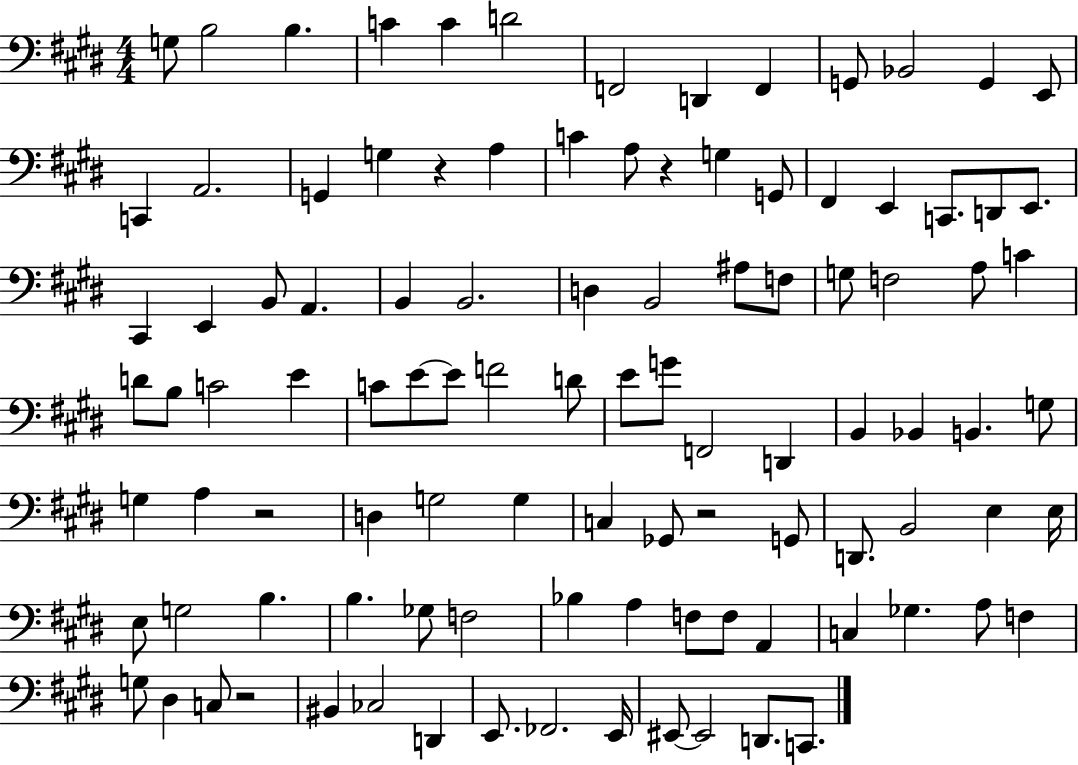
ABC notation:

X:1
T:
M:4/4
L:1/8
K:E clef=bass
=G, B,4 B,3 | =C2 =C2 =D4 | =F,,4 =D,,2 =F,,2 | =G,, _B,,4 =G,,2 E,, |
=C,,2 A,,6 | =G,,2 =G,2 z2 A,2 | =C2 A, z2 =G,2 =G,, | F,,2 E,,2 =C,,3/2 =D,, E,,3/2 |
C,,2 E,,2 B,, A,,3 | B,,2 B,,6 | =D,2 B,,4 ^A, =F, | =G, =F,4 A, =C2 |
=D B, =C4 E2 | =C E- E =F4 =D | E =G =F,,4 =D,,2 | B,,2 _B,,2 =B,,3 =G, |
=G,2 A,2 z4 | =D,2 =G,4 =G,2 | =C,2 _G,, z4 =G,, | =D,,3/2 B,,4 E,2 E,/2 |
E, =G,4 B,3 | B,3 _G, =F,4 | _B,2 A,2 =F, =F, A,,2 | =C,2 _G,3 A, =F,2 |
=G, D,2 =C, z4 | ^B,,2 _C,4 =D,,2 | E,,3/2 _F,,6 E,,/2 | ^E,,- ^E,,4 =D,,3/2 =C,,3/2 |]